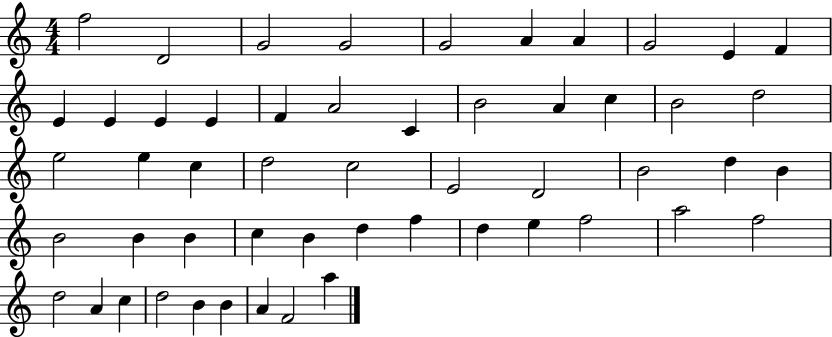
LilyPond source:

{
  \clef treble
  \numericTimeSignature
  \time 4/4
  \key c \major
  f''2 d'2 | g'2 g'2 | g'2 a'4 a'4 | g'2 e'4 f'4 | \break e'4 e'4 e'4 e'4 | f'4 a'2 c'4 | b'2 a'4 c''4 | b'2 d''2 | \break e''2 e''4 c''4 | d''2 c''2 | e'2 d'2 | b'2 d''4 b'4 | \break b'2 b'4 b'4 | c''4 b'4 d''4 f''4 | d''4 e''4 f''2 | a''2 f''2 | \break d''2 a'4 c''4 | d''2 b'4 b'4 | a'4 f'2 a''4 | \bar "|."
}